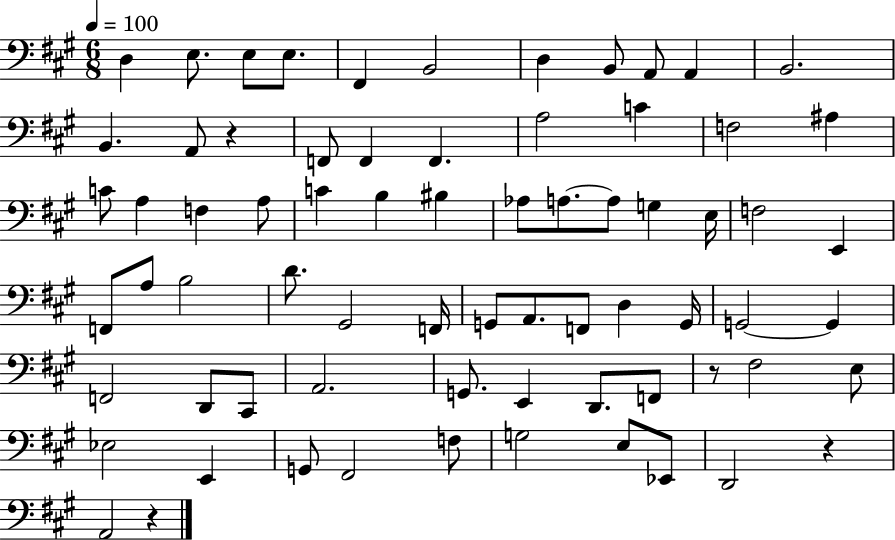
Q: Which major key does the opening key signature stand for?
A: A major